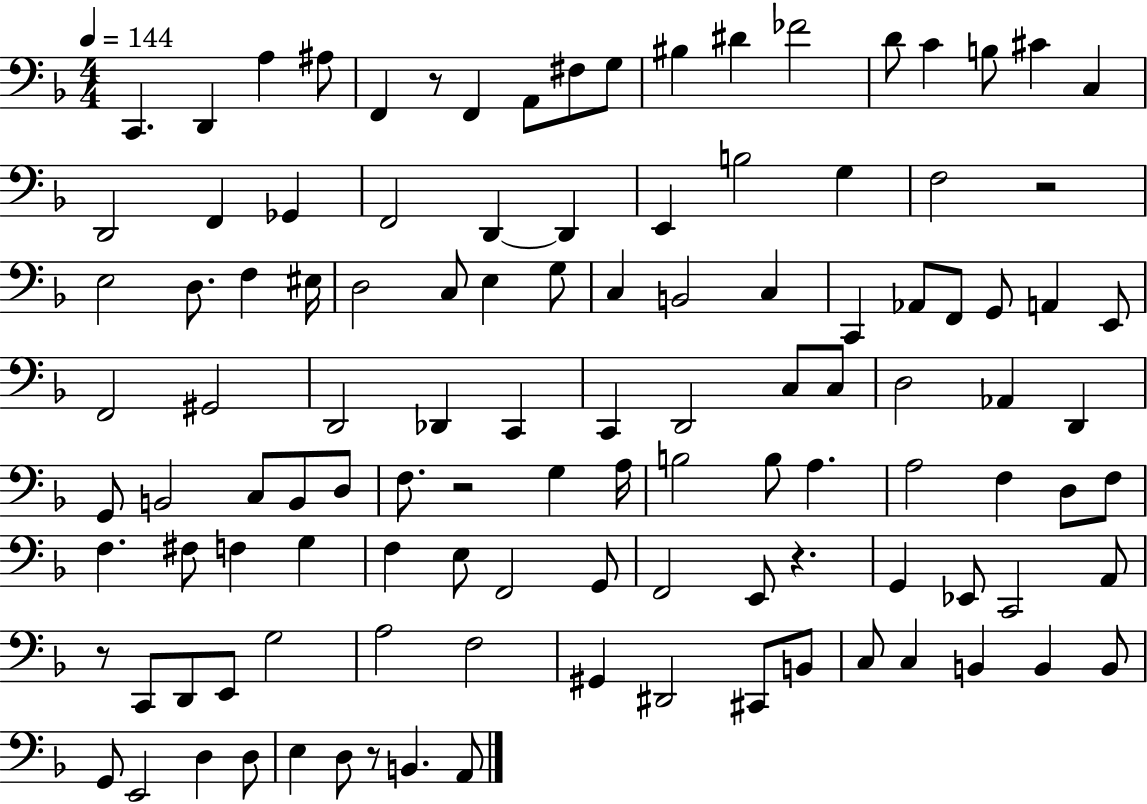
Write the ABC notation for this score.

X:1
T:
M:4/4
L:1/8
Q:1/4=144
K:F clef=bass
C,,3 D,,2 A,2 ^A, | F,,2 z F,,2 A,, ^F, G, | ^B,2 ^D2 _F4 | D C2 =B, ^C2 =C,2 |
D,,4 F,,2 _G,,2 | F,,4 D,,2- D,,2 | E,,2 =B,4 G,2 | F,4 z4 |
E,4 D,3/2 F,2 ^E,/2 | D,4 C, E,2 G, | C,2 =B,,4 C,2 | C,,2 _A,, F,, G,, =A,,2 E,, |
F,,4 ^G,,4 | D,,4 _D,,2 C,,2 | C,,2 D,,4 C, C, | D,4 _A,,2 D,,2 |
G,, =B,,4 C, =B,, D, | F,3/2 z4 G,2 A,/2 | =B,4 =B, A,3 | A,4 F,2 D, F, |
F,3 ^F, =F,2 G,2 | F,2 E, F,,4 G,, | F,,4 E,, z3 | G,,2 _E,, C,,4 A,, |
z C,, D,, E,, G,4 | A,4 F,4 | ^G,,2 ^D,,4 ^C,, =B,, | C, C,2 =B,,2 =B,,2 =B,, |
G,, E,,4 D,2 D, | E,2 D, z =B,,3 A,, |]